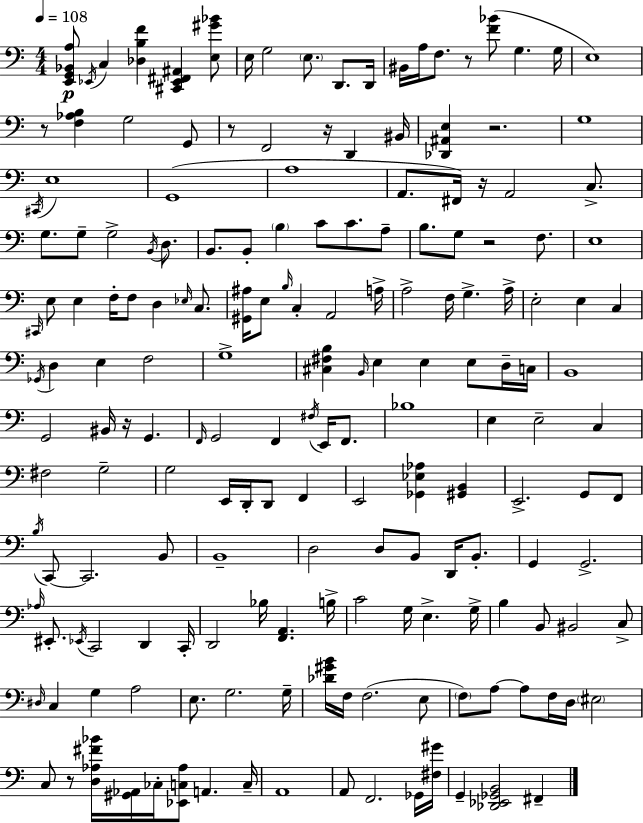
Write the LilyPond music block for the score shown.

{
  \clef bass
  \numericTimeSignature
  \time 4/4
  \key c \major
  \tempo 4 = 108
  <e, g, bes, a>8\p \acciaccatura { ees,16 } c4 <des b f'>4 <cis, ees, fis, ais,>4 <e gis' bes'>8 | e16 g2 \parenthesize e8. d,8. d,16 | bis,16 a16 f8. r8 <f' bes'>8( g4. g16 | e1) | \break r8 <f aes b>4 g2 g,8 | r8 f,2 r16 d,4 bis,16 | <des, ais, e>4 r2. | g1 | \break \acciaccatura { cis,16 } e1 | g,1( | a1 | a,8. fis,16) r16 a,2 c8.-> | \break g8. g8-- g2-> \acciaccatura { b,16 } d8. | b,8. b,8-. \parenthesize b4 c'8 c'8. a8-- | b8. g8 r2 f8. | e1 | \break \grace { cis,16 } e8 e4 f16-. f8 d4 \grace { ees16 } c8. | <gis, ais>16 e8 \grace { b16 } c4-. a,2 a16-> | a2-> f16 g4.-> a16-> | e2-. e4 c4 | \break \acciaccatura { ges,16 } d4 e4 f2 | g1-> | <cis fis b>4 \grace { b,16 } e4 e4 e8 d16-- c16 | b,1 | \break g,2 bis,16 r16 g,4. | \grace { f,16 } g,2 f,4 \acciaccatura { fis16 } e,16 f,8. | bes1 | e4 e2-- c4 | \break fis2 g2-- | g2 e,16 d,16-. d,8 f,4 | e,2 <ges, ees aes>4 <gis, b,>4 | e,2.-> g,8 f,8 | \break \acciaccatura { b16 } c,8~ c,2. b,8 | b,1-- | d2 d8 b,8 d,16 b,8.-. | g,4 g,2.-> | \break \grace { aes16 } eis,8.-. \acciaccatura { ees,16 } c,2 d,4 c,16-. | d,2 bes16 <f, a,>4. b16-> | c'2 g16 e4.-> g16-> | b4 b,8 bis,2 c8-> | \break \grace { dis16 } c4 g4 a2 | e8. g2. g16-- | <des' gis' b'>16 f16 f2.( e8 | \parenthesize f8) a8~ a8 f16 d16 \parenthesize eis2 | \break c8 r8 <d aes fis' bes'>16 <gis, aes,>16 ces16-. <ees, c aes>8 a,4. c16-- | a,1 | a,8 f,2. ges,16 <fis gis'>16 | g,4-- <des, ees, ges, b,>2 fis,4-- | \break \bar "|."
}